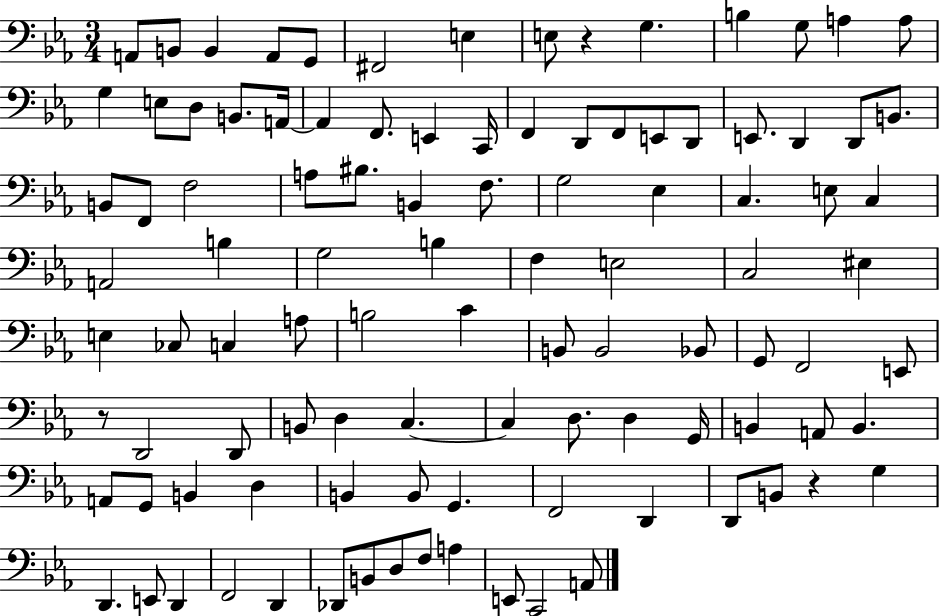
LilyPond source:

{
  \clef bass
  \numericTimeSignature
  \time 3/4
  \key ees \major
  a,8 b,8 b,4 a,8 g,8 | fis,2 e4 | e8 r4 g4. | b4 g8 a4 a8 | \break g4 e8 d8 b,8. a,16~ | a,4 f,8. e,4 c,16 | f,4 d,8 f,8 e,8 d,8 | e,8. d,4 d,8 b,8. | \break b,8 f,8 f2 | a8 bis8. b,4 f8. | g2 ees4 | c4. e8 c4 | \break a,2 b4 | g2 b4 | f4 e2 | c2 eis4 | \break e4 ces8 c4 a8 | b2 c'4 | b,8 b,2 bes,8 | g,8 f,2 e,8 | \break r8 d,2 d,8 | b,8 d4 c4.~ | c4 d8. d4 g,16 | b,4 a,8 b,4. | \break a,8 g,8 b,4 d4 | b,4 b,8 g,4. | f,2 d,4 | d,8 b,8 r4 g4 | \break d,4. e,8 d,4 | f,2 d,4 | des,8 b,8 d8 f8 a4 | e,8 c,2 a,8 | \break \bar "|."
}